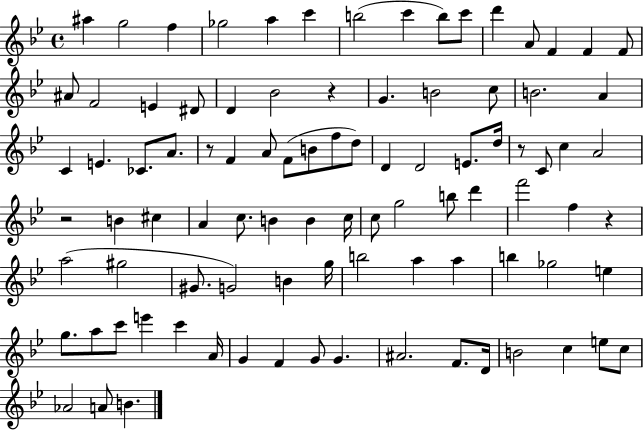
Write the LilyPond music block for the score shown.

{
  \clef treble
  \time 4/4
  \defaultTimeSignature
  \key bes \major
  ais''4 g''2 f''4 | ges''2 a''4 c'''4 | b''2( c'''4 b''8) c'''8 | d'''4 a'8 f'4 f'4 f'8 | \break ais'8 f'2 e'4 dis'8 | d'4 bes'2 r4 | g'4. b'2 c''8 | b'2. a'4 | \break c'4 e'4. ces'8. a'8. | r8 f'4 a'8 f'8( b'8 f''8 d''8) | d'4 d'2 e'8. d''16 | r8 c'8 c''4 a'2 | \break r2 b'4 cis''4 | a'4 c''8. b'4 b'4 c''16 | c''8 g''2 b''8 d'''4 | f'''2 f''4 r4 | \break a''2( gis''2 | gis'8. g'2) b'4 g''16 | b''2 a''4 a''4 | b''4 ges''2 e''4 | \break g''8. a''8 c'''8 e'''4 c'''4 a'16 | g'4 f'4 g'8 g'4. | ais'2. f'8. d'16 | b'2 c''4 e''8 c''8 | \break aes'2 a'8 b'4. | \bar "|."
}